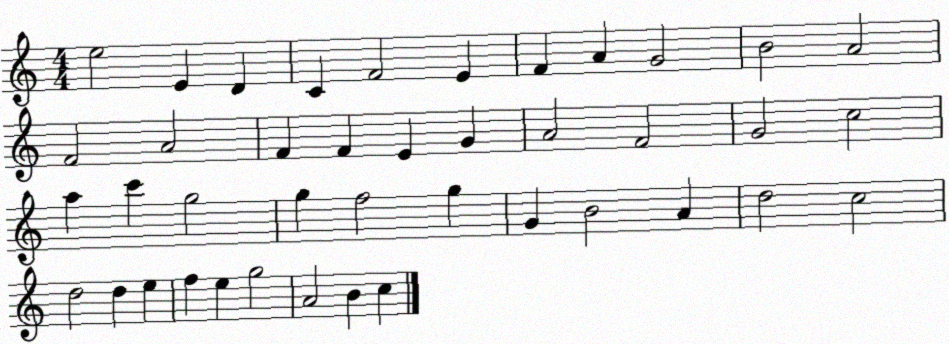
X:1
T:
M:4/4
L:1/8
K:C
e4 E2 D2 | C2 F4 E2 | F2 A2 G4 | B4 A4 |
F4 A4 | F2 F2 E2 G2 | A4 F4 | G4 c4 |
a2 c'2 g4 | g2 f4 g2 | G2 B4 A2 | d4 c4 |
d4 d2 e2 | f2 e2 g4 | A4 B2 c2 |]